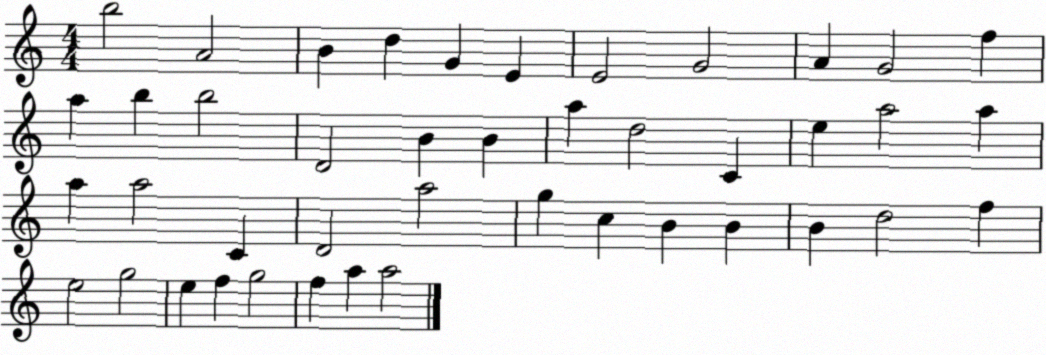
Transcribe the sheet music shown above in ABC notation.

X:1
T:
M:4/4
L:1/8
K:C
b4 A4 | B2 d2 G2 E2 | E4 G4 | A2 G4 f2 |
a2 b2 b4 | D4 B2 B2 | a2 d4 C2 | e2 a4 a2 |
a2 a4 C2 | D4 a4 | g2 c2 B2 B2 | B2 d4 f2 |
e4 g4 | e2 f2 g4 | f2 a2 a4 |]